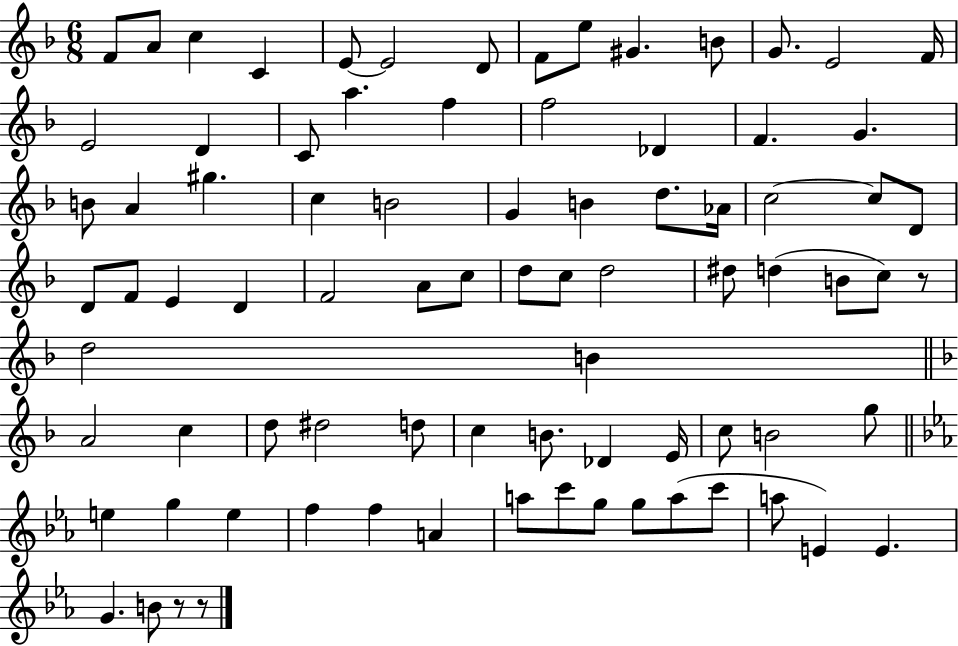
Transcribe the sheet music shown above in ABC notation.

X:1
T:
M:6/8
L:1/8
K:F
F A c2 C2 | E- E4 D | F e ^G3 =B | G3/2 E4 F/2 |
E4 D2 | C a3 f2 | f4 _D2 | F3 G3 |
=B A2 ^g3 | c2 =B4 | G2 =B2 d3/2 _A/2 | c4- c D |
D F E2 D2 | F4 A c | d c d4 | ^d (=d2 =B c) z |
d4 =B2 ||
K:F
A4 c2 | d ^d4 =d | c2 =B3/2 _D2 E/2 | c =B4 g ||
K:Cm
=e2 g2 =e2 | f2 f2 =A2 | =a c' g g (=a c' | =a =E2) =E3 |
G3 =B z z |]